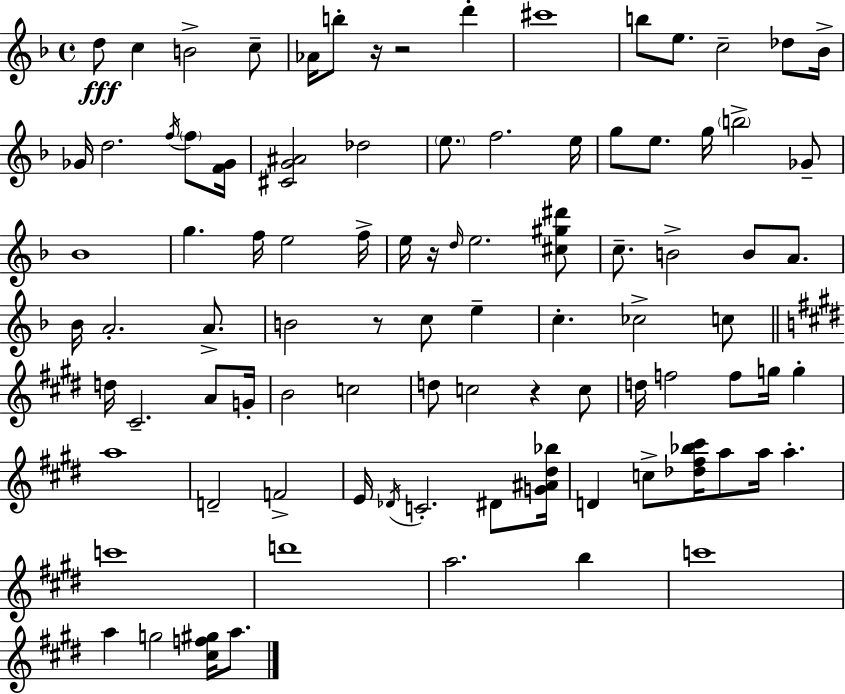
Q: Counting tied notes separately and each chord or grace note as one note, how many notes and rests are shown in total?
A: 92